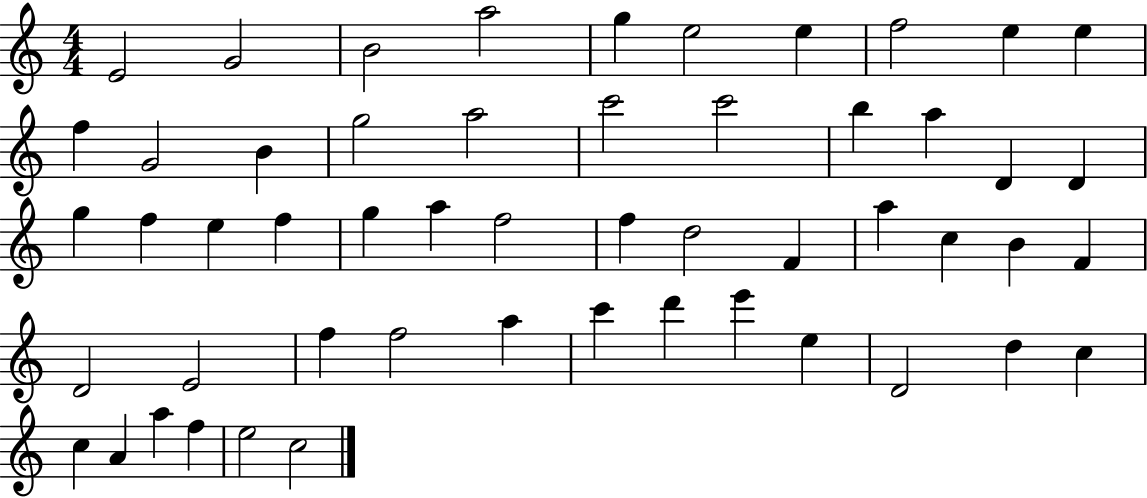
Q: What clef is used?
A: treble